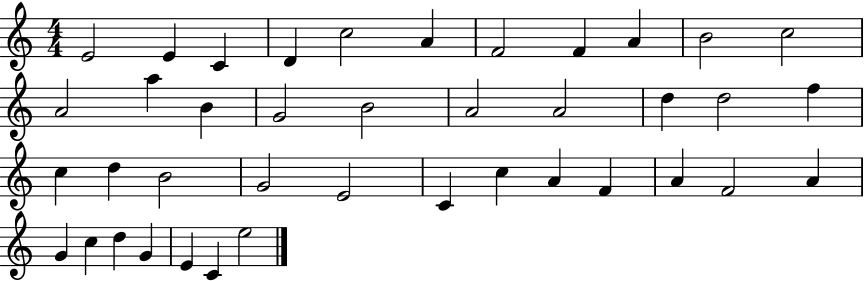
E4/h E4/q C4/q D4/q C5/h A4/q F4/h F4/q A4/q B4/h C5/h A4/h A5/q B4/q G4/h B4/h A4/h A4/h D5/q D5/h F5/q C5/q D5/q B4/h G4/h E4/h C4/q C5/q A4/q F4/q A4/q F4/h A4/q G4/q C5/q D5/q G4/q E4/q C4/q E5/h